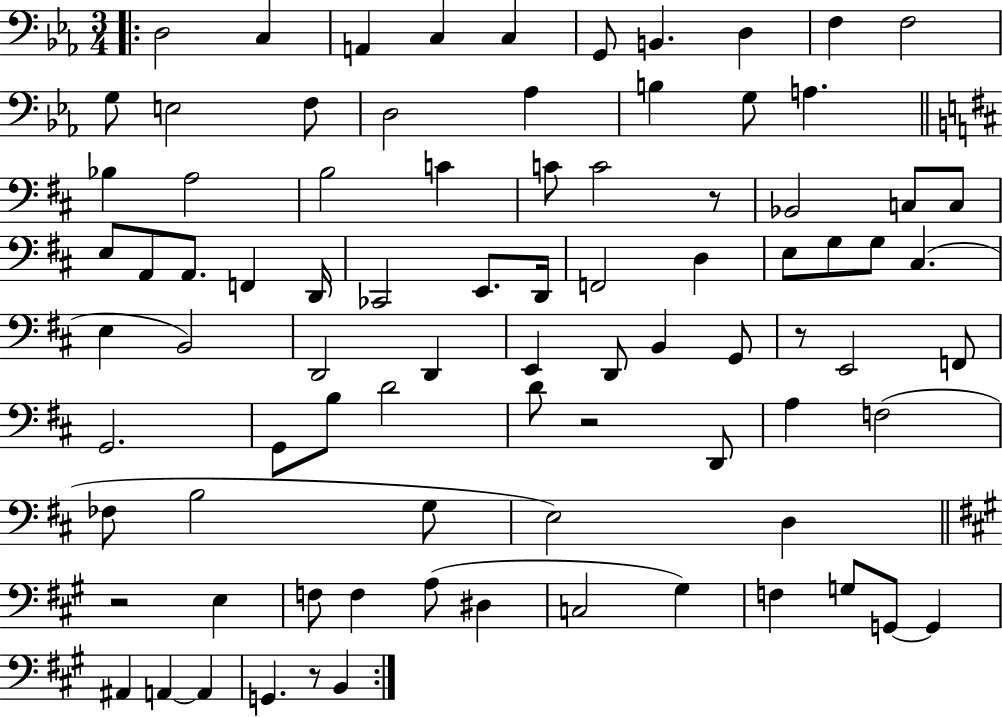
D3/h C3/q A2/q C3/q C3/q G2/e B2/q. D3/q F3/q F3/h G3/e E3/h F3/e D3/h Ab3/q B3/q G3/e A3/q. Bb3/q A3/h B3/h C4/q C4/e C4/h R/e Bb2/h C3/e C3/e E3/e A2/e A2/e. F2/q D2/s Cb2/h E2/e. D2/s F2/h D3/q E3/e G3/e G3/e C#3/q. E3/q B2/h D2/h D2/q E2/q D2/e B2/q G2/e R/e E2/h F2/e G2/h. G2/e B3/e D4/h D4/e R/h D2/e A3/q F3/h Fb3/e B3/h G3/e E3/h D3/q R/h E3/q F3/e F3/q A3/e D#3/q C3/h G#3/q F3/q G3/e G2/e G2/q A#2/q A2/q A2/q G2/q. R/e B2/q